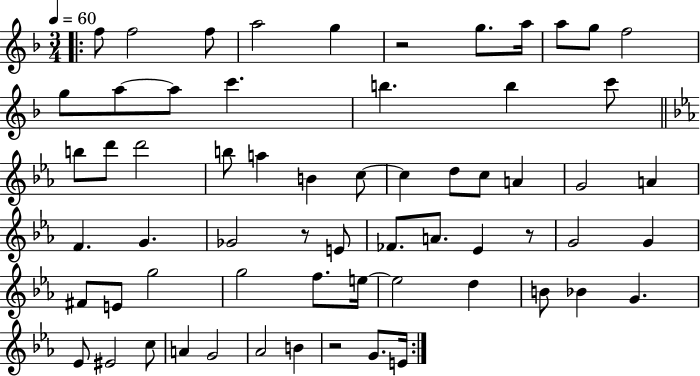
X:1
T:
M:3/4
L:1/8
Q:1/4=60
K:F
|: f f4 f | a4 g2 | z4 g3/2 a/2 | a g f4 |
g a- a c'3 | =b3 =b2 c' ||
K:Eb
=b d' d'4 | =b =a2 =B2 c- | c2 d c =A2 | G4 =A2 |
F3 G3 | _G4 z =E | _F3/2 =A3/2 E2 z | G4 G2 |
^F =E g4 | g4 f3/2 =e/2- | =e4 d2 | =B _B2 G3 |
E ^E4 c | =A2 G4 | A4 =B2 | z4 G3/2 =E/2 :|